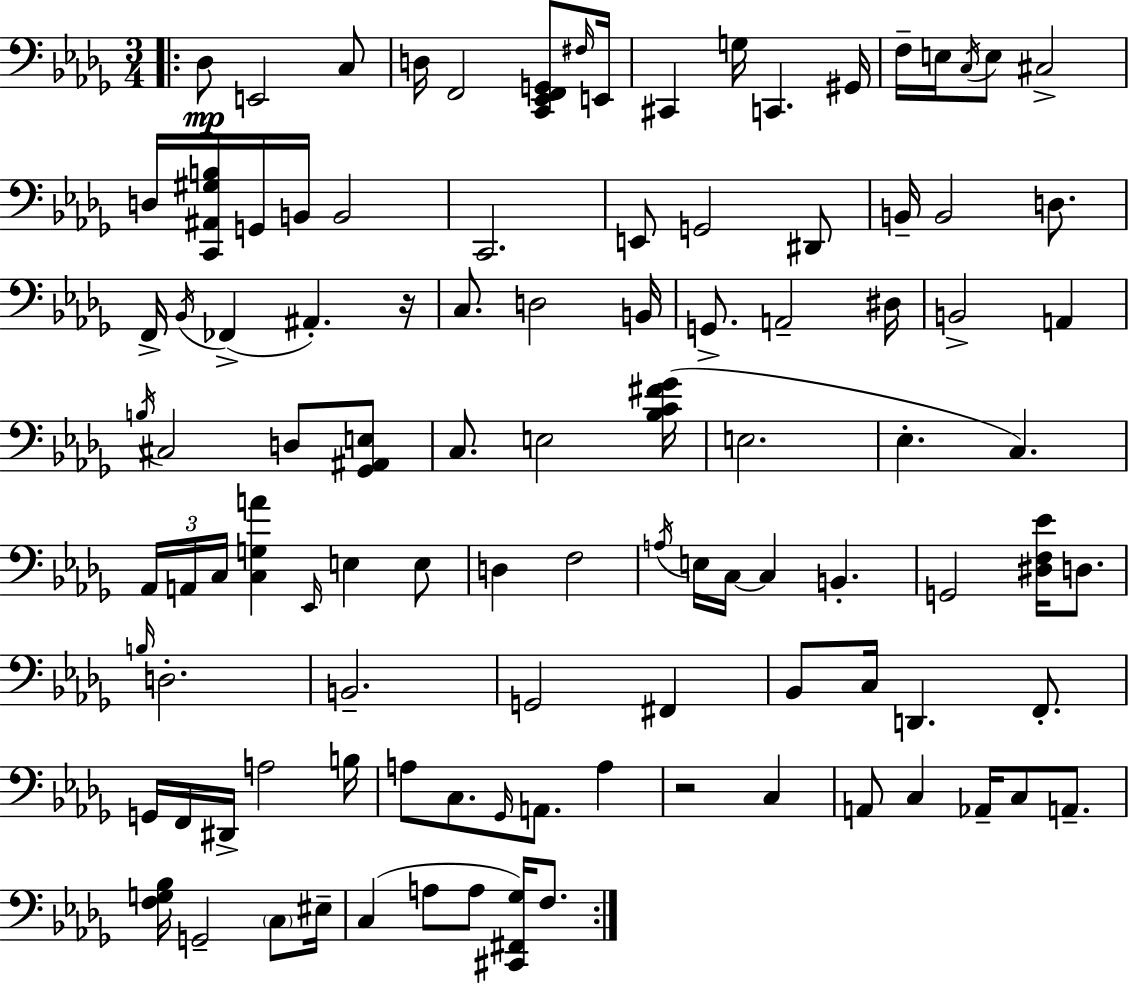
Db3/e E2/h C3/e D3/s F2/h [C2,Eb2,F2,G2]/e {F#3/s} E2/s C#2/q G3/s C2/q. G#2/s F3/s E3/s {C3/s} E3/e C#3/h D3/s [C2,A#2,G#3,B3]/s G2/s B2/s B2/h C2/h. E2/e G2/h D#2/e B2/s B2/h D3/e. F2/s {Bb2/s} Fb2/q A#2/q. R/s C3/e. D3/h B2/s G2/e. A2/h D#3/s B2/h A2/q {B3/s} C#3/h D3/e [Gb2,A#2,E3]/e C3/e. E3/h [Bb3,C4,F#4,Gb4]/s E3/h. Eb3/q. C3/q. 3(Ab2/s A2/s C3/s) [C3,G3,A4]/q {Eb2/s} E3/q E3/e D3/q F3/h {A3/s} E3/s C3/s C3/q B2/q. G2/h [D#3,F3,Eb4]/s D3/e. {B3/s} D3/h. B2/h. G2/h F#2/q Bb2/e C3/s D2/q. F2/e. G2/s F2/s D#2/s A3/h B3/s A3/e C3/e. {Gb2/s} A2/e. A3/q R/h C3/q A2/e C3/q Ab2/s C3/e A2/e. [F3,G3,Bb3]/s G2/h C3/e E#3/s C3/q A3/e A3/e [C#2,F#2,Gb3]/s F3/e.